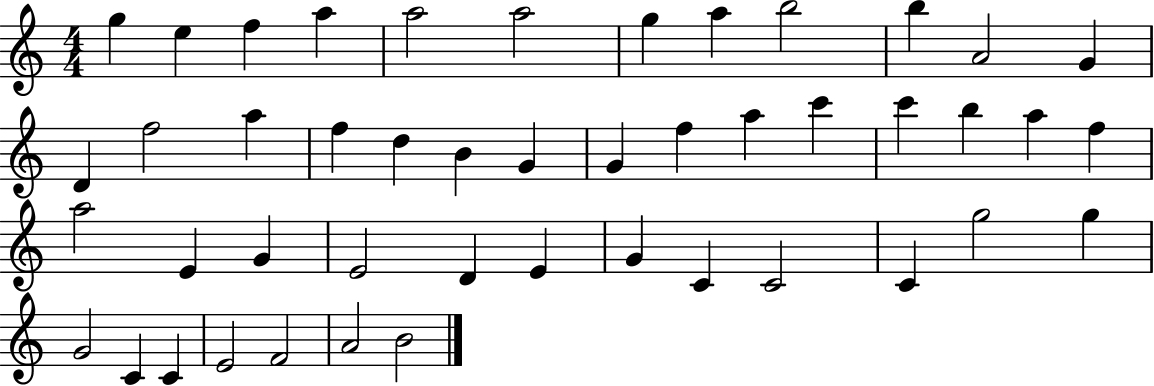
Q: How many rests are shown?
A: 0